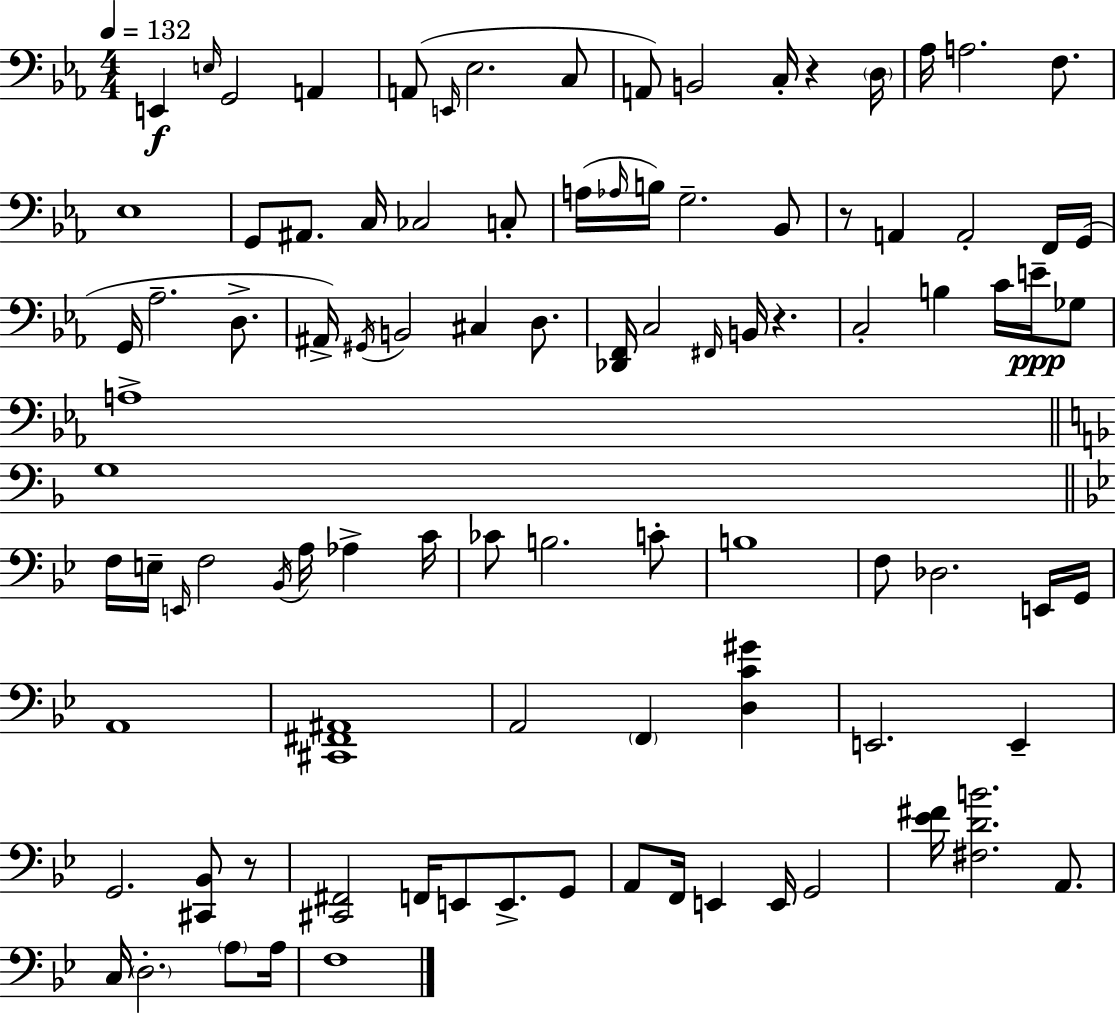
{
  \clef bass
  \numericTimeSignature
  \time 4/4
  \key ees \major
  \tempo 4 = 132
  e,4\f \grace { e16 } g,2 a,4 | a,8( \grace { e,16 } ees2. c8 | a,8) b,2 c16-. r4 \parenthesize d16 | aes16 a2. f8. | \break ees1 | g,8 ais,8. c16 ces2 c8-. | a16( \grace { aes16 } b16) g2.-- bes,8 | r8 a,4 a,2-. f,16 g,16( | \break g,16 aes2.-- d8.-> | ais,16->) \acciaccatura { gis,16 } b,2 cis4 d8. | <des, f,>16 c2 \grace { fis,16 } b,16 r4. | c2-. b4 c'16 e'16--\ppp ges8 | \break a1-> | \bar "||" \break \key d \minor g1 | \bar "||" \break \key bes \major f16 e16-- \grace { e,16 } f2 \acciaccatura { bes,16 } a16 aes4-> c'16 | ces'8 b2. c'8-. | b1 | f8 des2. e,16 g,16 | \break a,1 | <cis, fis, ais,>1 | a,2 \parenthesize f,4 <d c' gis'>4 | e,2. e,4-- | \break g,2. <cis, bes,>8 r8 | <cis, fis,>2 f,16 e,8 e,8.-> g,8 | a,8 f,16 e,4 e,16 g,2 | <ees' fis'>16 <fis d' b'>2. a,8. | \break c16 \parenthesize d2.-. \parenthesize a8 a16 | f1 | \bar "|."
}